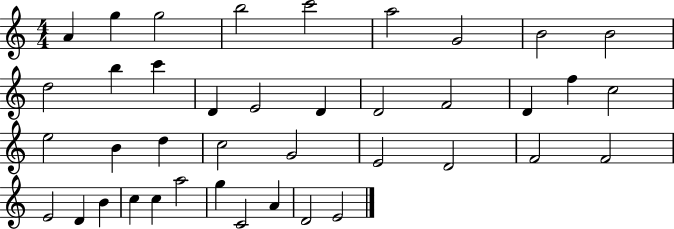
A4/q G5/q G5/h B5/h C6/h A5/h G4/h B4/h B4/h D5/h B5/q C6/q D4/q E4/h D4/q D4/h F4/h D4/q F5/q C5/h E5/h B4/q D5/q C5/h G4/h E4/h D4/h F4/h F4/h E4/h D4/q B4/q C5/q C5/q A5/h G5/q C4/h A4/q D4/h E4/h